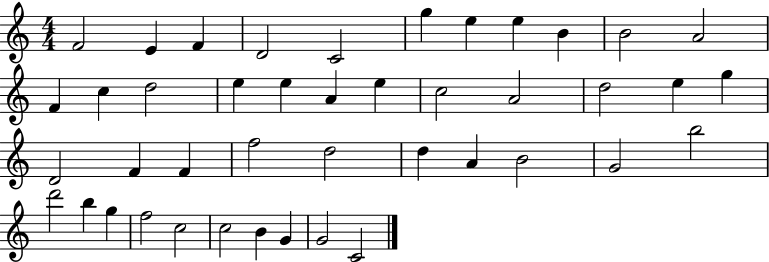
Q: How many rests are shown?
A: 0